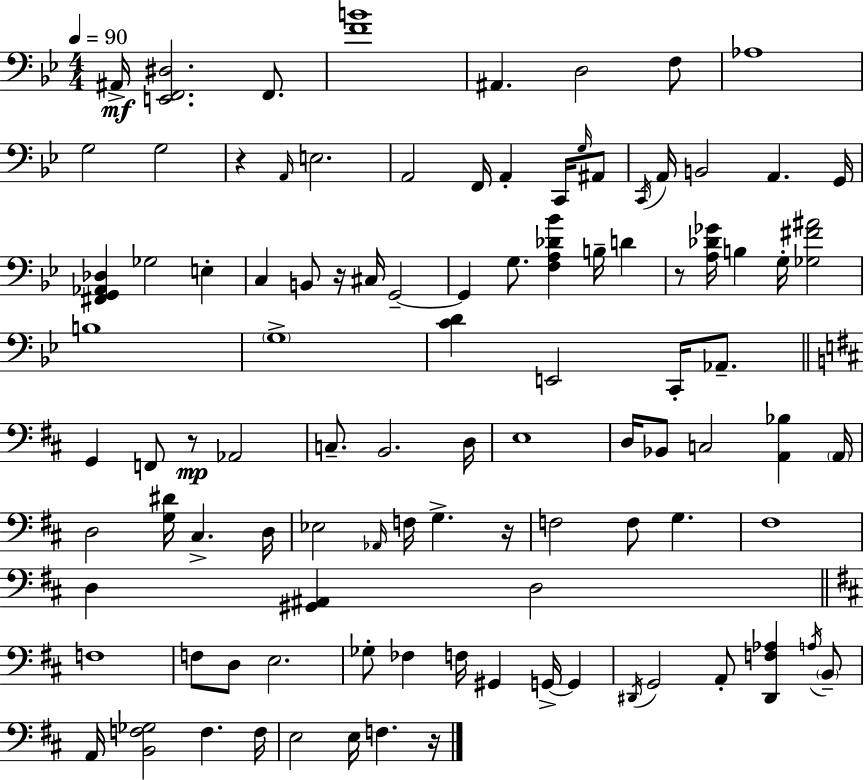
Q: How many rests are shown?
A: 6